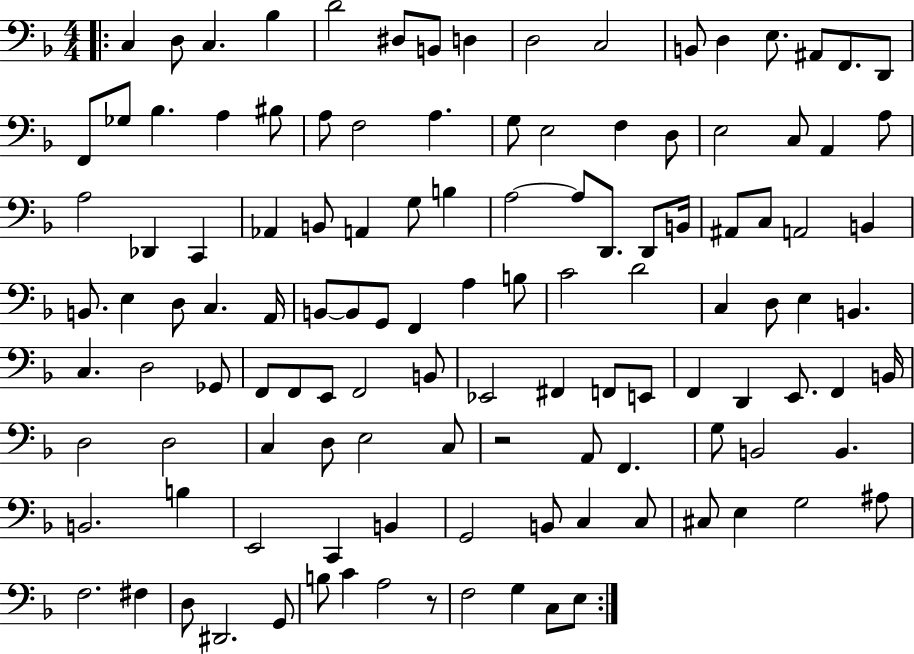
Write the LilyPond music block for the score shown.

{
  \clef bass
  \numericTimeSignature
  \time 4/4
  \key f \major
  \repeat volta 2 { \bar ".|:" c4 d8 c4. bes4 | d'2 dis8 b,8 d4 | d2 c2 | b,8 d4 e8. ais,8 f,8. d,8 | \break f,8 ges8 bes4. a4 bis8 | a8 f2 a4. | g8 e2 f4 d8 | e2 c8 a,4 a8 | \break a2 des,4 c,4 | aes,4 b,8 a,4 g8 b4 | a2~ a8 d,8. d,8 b,16 | ais,8 c8 a,2 b,4 | \break b,8. e4 d8 c4. a,16 | b,8~ b,8 g,8 f,4 a4 b8 | c'2 d'2 | c4 d8 e4 b,4. | \break c4. d2 ges,8 | f,8 f,8 e,8 f,2 b,8 | ees,2 fis,4 f,8 e,8 | f,4 d,4 e,8. f,4 b,16 | \break d2 d2 | c4 d8 e2 c8 | r2 a,8 f,4. | g8 b,2 b,4. | \break b,2. b4 | e,2 c,4 b,4 | g,2 b,8 c4 c8 | cis8 e4 g2 ais8 | \break f2. fis4 | d8 dis,2. g,8 | b8 c'4 a2 r8 | f2 g4 c8 e8 | \break }
}